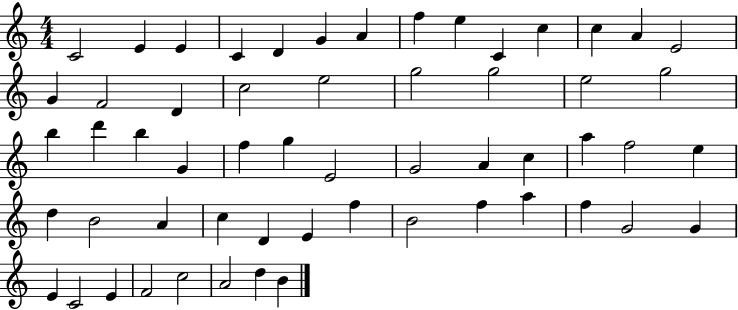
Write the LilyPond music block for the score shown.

{
  \clef treble
  \numericTimeSignature
  \time 4/4
  \key c \major
  c'2 e'4 e'4 | c'4 d'4 g'4 a'4 | f''4 e''4 c'4 c''4 | c''4 a'4 e'2 | \break g'4 f'2 d'4 | c''2 e''2 | g''2 g''2 | e''2 g''2 | \break b''4 d'''4 b''4 g'4 | f''4 g''4 e'2 | g'2 a'4 c''4 | a''4 f''2 e''4 | \break d''4 b'2 a'4 | c''4 d'4 e'4 f''4 | b'2 f''4 a''4 | f''4 g'2 g'4 | \break e'4 c'2 e'4 | f'2 c''2 | a'2 d''4 b'4 | \bar "|."
}